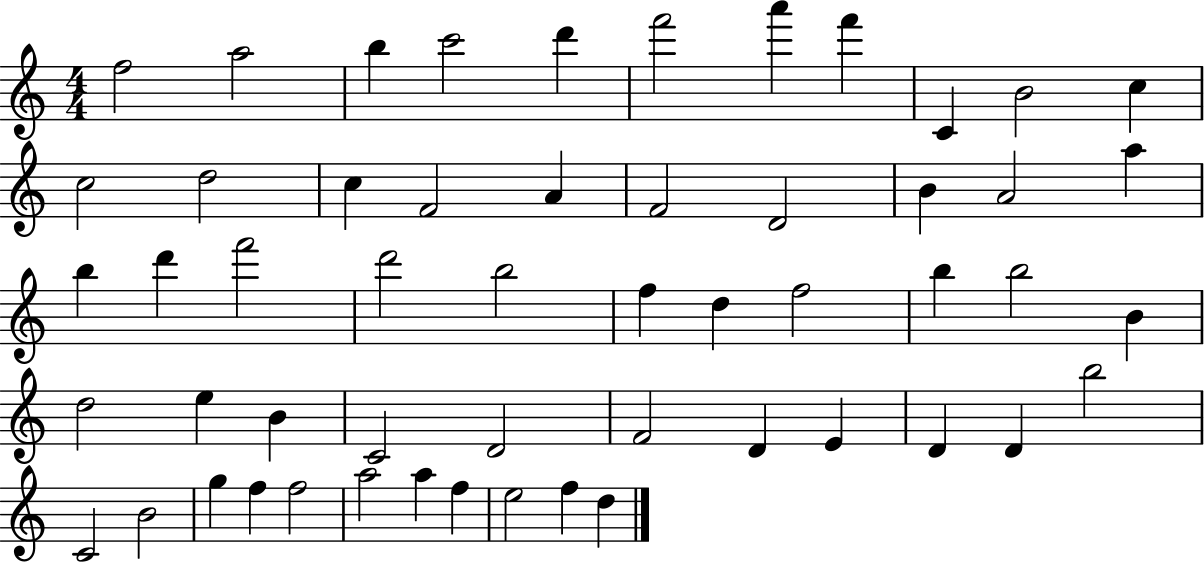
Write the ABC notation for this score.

X:1
T:
M:4/4
L:1/8
K:C
f4 a4 | b2 c'4 d'2 | f'4 a'2 f'2 | C2 B4 c2 |
c4 d4 | c2 F4 A2 | F4 D4 | B2 A4 a2 |
b2 d'2 f'4 | d'4 b4 | f2 d2 f4 | b2 b4 B2 |
d4 e2 B2 | C4 D4 | F4 D2 E2 | D2 D2 b4 |
C4 B4 | g2 f2 f4 | a4 a2 f2 | e4 f2 d2 |]